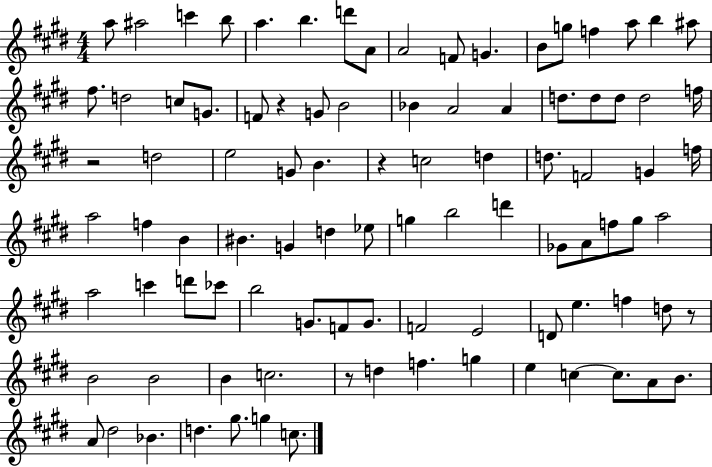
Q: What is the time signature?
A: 4/4